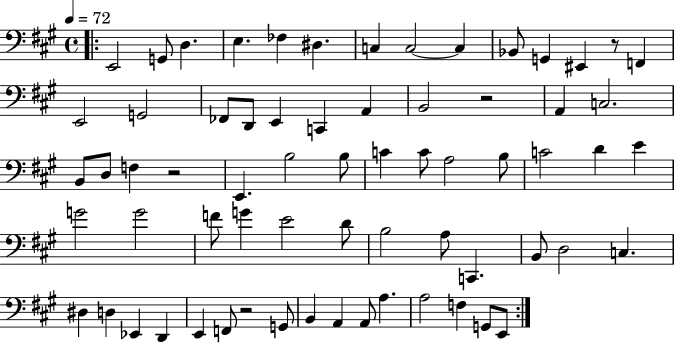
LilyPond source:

{
  \clef bass
  \time 4/4
  \defaultTimeSignature
  \key a \major
  \tempo 4 = 72
  \repeat volta 2 { \bar ".|:" e,2 g,8 d4. | e4. fes4 dis4. | c4 c2~ c4 | bes,8 g,4 eis,4 r8 f,4 | \break e,2 g,2 | fes,8 d,8 e,4 c,4 a,4 | b,2 r2 | a,4 c2. | \break b,8 d8 f4 r2 | e,4. b2 b8 | c'4 c'8 a2 b8 | c'2 d'4 e'4 | \break g'2 g'2 | f'8 g'4 e'2 d'8 | b2 a8 c,4. | b,8 d2 c4. | \break dis4 d4 ees,4 d,4 | e,4 f,8 r2 g,8 | b,4 a,4 a,8 a4. | a2 f4 g,8 e,8 | \break }
}